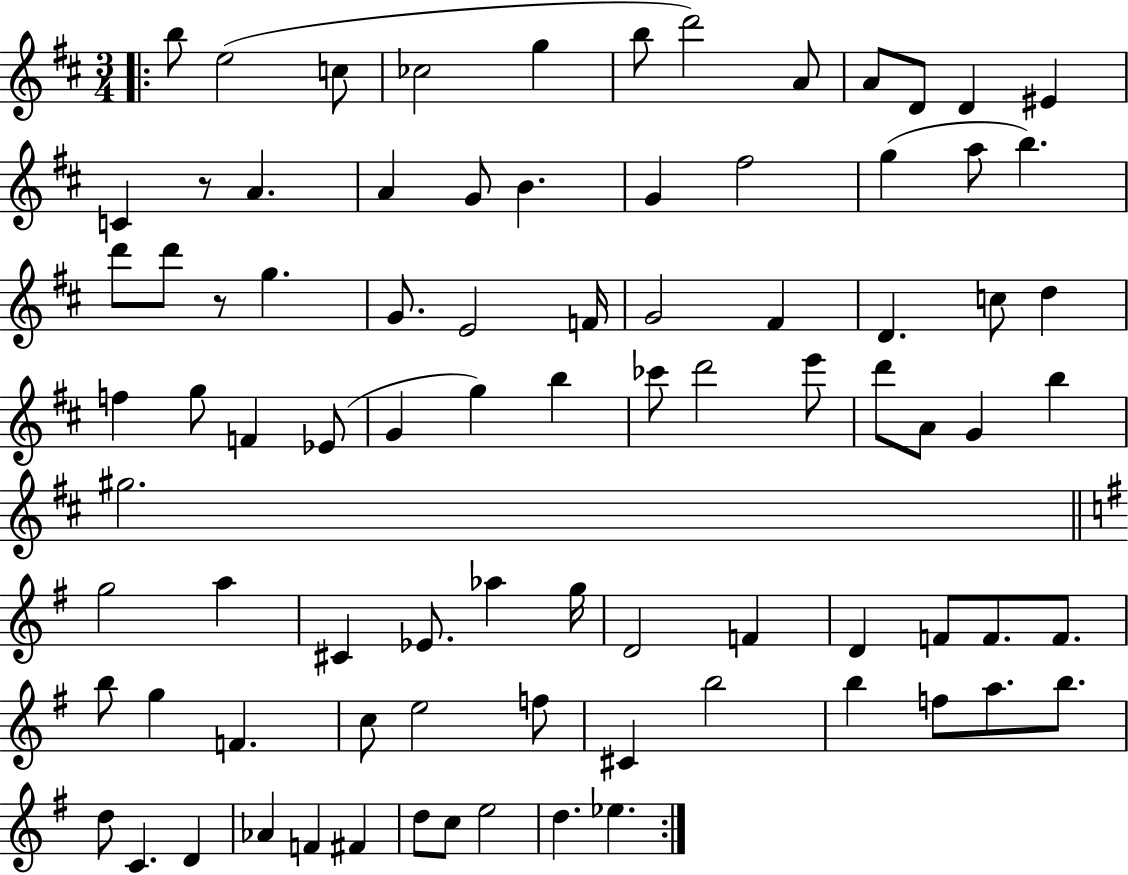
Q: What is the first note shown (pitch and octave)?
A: B5